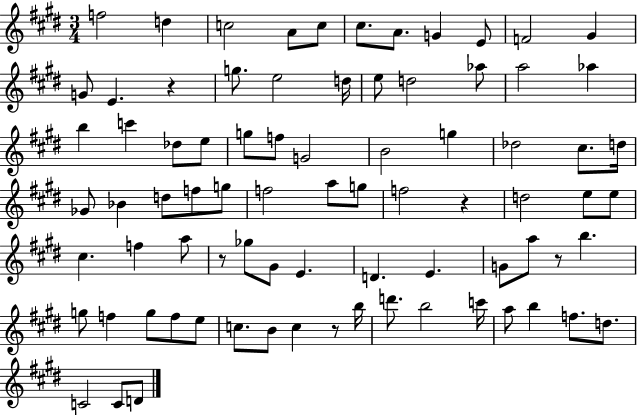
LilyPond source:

{
  \clef treble
  \numericTimeSignature
  \time 3/4
  \key e \major
  f''2 d''4 | c''2 a'8 c''8 | cis''8. a'8. g'4 e'8 | f'2 gis'4 | \break g'8 e'4. r4 | g''8. e''2 d''16 | e''8 d''2 aes''8 | a''2 aes''4 | \break b''4 c'''4 des''8 e''8 | g''8 f''8 g'2 | b'2 g''4 | des''2 cis''8. d''16 | \break ges'8 bes'4 d''8 f''8 g''8 | f''2 a''8 g''8 | f''2 r4 | d''2 e''8 e''8 | \break cis''4. f''4 a''8 | r8 ges''8 gis'8 e'4. | d'4. e'4. | g'8 a''8 r8 b''4. | \break g''8 f''4 g''8 f''8 e''8 | c''8. b'8 c''4 r8 b''16 | d'''8. b''2 c'''16 | a''8 b''4 f''8. d''8. | \break c'2 c'8 d'8 | \bar "|."
}